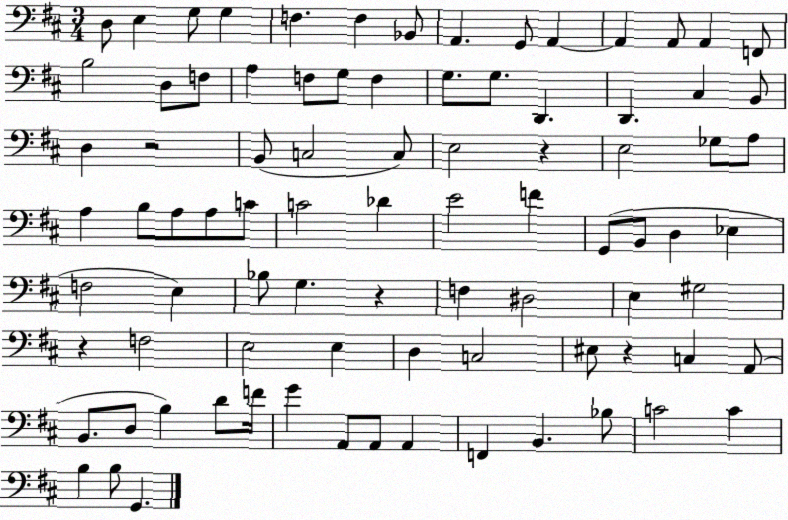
X:1
T:
M:3/4
L:1/8
K:D clef=bass
D, E,2 G, G,2 | =F,3 =F,2 _B,, | A,,3 G,, A,,2- | A,,2 A,, A,,2 =F,, |
B,4 D, =F, | A,2 =F, G, =F,2 | G,3/2 G,3/2 D,,3 | D,,3 C,2 B,, |
D,2 z4 | (B,, =C,4 =C,) | E,4 z2 | E,4 _G, A, |
A,2 B, A, A, =C | =C4 _D2 | E4 =F2 | (G,, B,, D,2 _E,2 |
=F,4 E,2) | _B, G,3 z2 | =F,2 ^D,4 | E,2 ^G,4 |
z2 =F,4 | E,4 E,2 | D,2 =C,4 | ^E, z2 =C,2 (A,, |
B,,3/2 D, B,2) D =F/2 | G2 A,, A,, A,,2 | =F,,2 B,,3 _B, | =C4 =C2 |
B,2 B, G,,3 |]